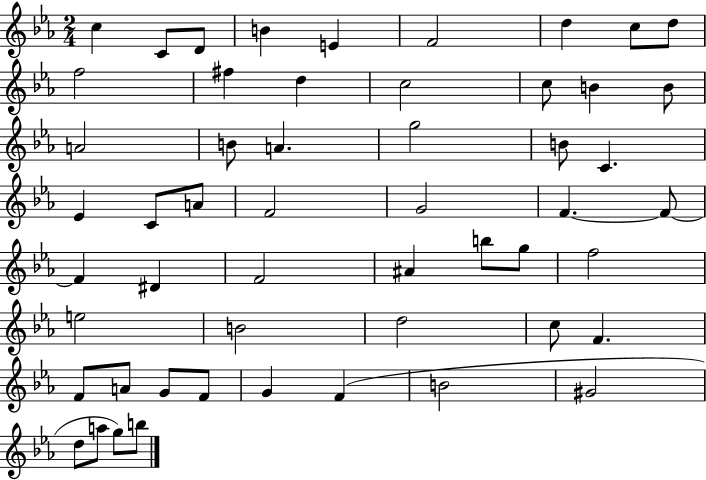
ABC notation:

X:1
T:
M:2/4
L:1/8
K:Eb
c2 C D | =B2 =E2 | F4 | d2 c d |
f4 | ^f2 d2 | c4 | c =B2 =B |
=A4 | =B =A3 | g4 | =B C3 |
E2 C =A | F4 | G4 | F3- F- |
F2 ^D2 | F4 | ^A2 =b g | f4 |
=e4 | =B4 | d4 | c F3 |
F =A G F | G2 (F2 | =B4 | ^G4 |
d =a g) =b |]